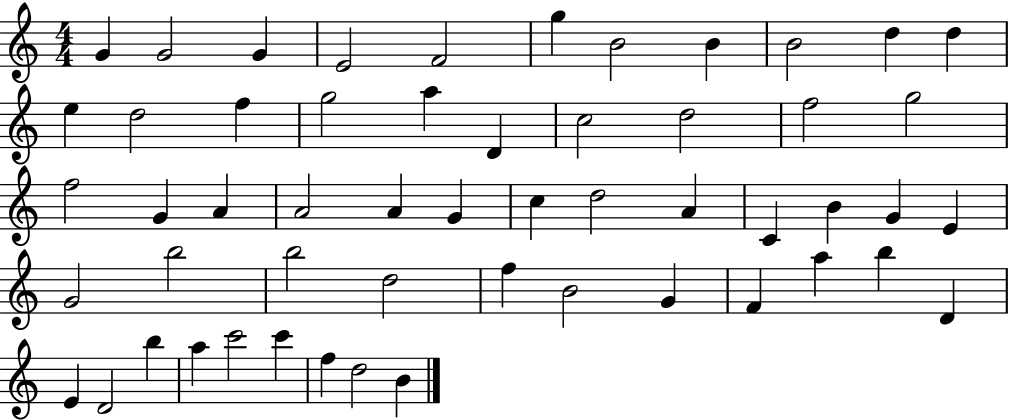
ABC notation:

X:1
T:
M:4/4
L:1/8
K:C
G2 G4 G2 | E4 F4 | g2 B4 B2 | B4 d2 d2 |
e2 d4 f2 | g4 a2 D2 | c4 d4 | f4 g4 |
f4 G2 A2 | A4 A2 G2 | c2 d4 A2 | C2 B2 G2 E2 |
G4 b4 | b4 d4 | f2 B4 G2 | F2 a2 b2 D2 |
E2 D4 b2 | a2 c'4 c'2 | f2 d4 B2 |]